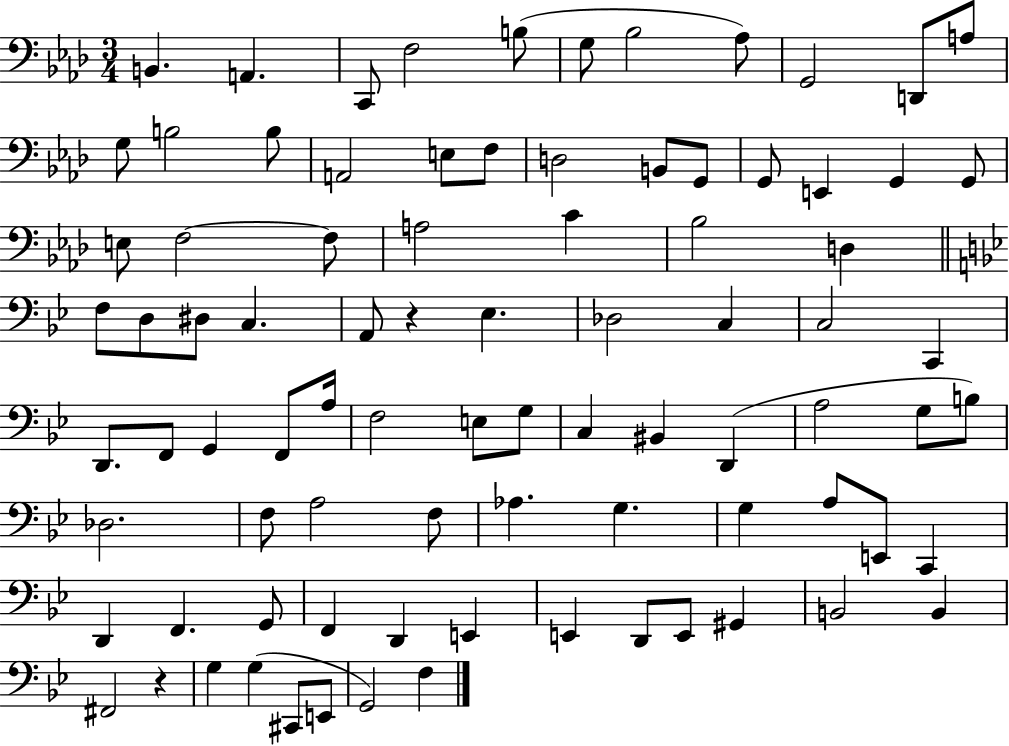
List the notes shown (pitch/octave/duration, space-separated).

B2/q. A2/q. C2/e F3/h B3/e G3/e Bb3/h Ab3/e G2/h D2/e A3/e G3/e B3/h B3/e A2/h E3/e F3/e D3/h B2/e G2/e G2/e E2/q G2/q G2/e E3/e F3/h F3/e A3/h C4/q Bb3/h D3/q F3/e D3/e D#3/e C3/q. A2/e R/q Eb3/q. Db3/h C3/q C3/h C2/q D2/e. F2/e G2/q F2/e A3/s F3/h E3/e G3/e C3/q B#2/q D2/q A3/h G3/e B3/e Db3/h. F3/e A3/h F3/e Ab3/q. G3/q. G3/q A3/e E2/e C2/q D2/q F2/q. G2/e F2/q D2/q E2/q E2/q D2/e E2/e G#2/q B2/h B2/q F#2/h R/q G3/q G3/q C#2/e E2/e G2/h F3/q